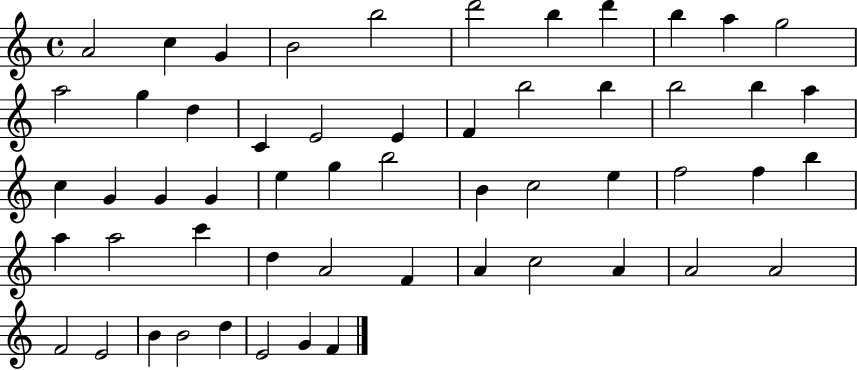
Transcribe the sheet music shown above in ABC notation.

X:1
T:
M:C
L:1/8
K:C
A4 c2 G2 | B4 b4 | d'4 b2 d'2 | b2 a2 g4 |
a4 g2 d2 | C2 E4 E2 | F2 b4 b2 | b4 b2 a2 |
c2 G2 G2 G2 | e2 g2 b4 | B2 c4 e2 | f4 f2 b2 |
a2 a4 c'2 | d2 A4 F2 | A2 c4 A2 | A4 A4 |
F4 E4 | B2 B4 d2 | E4 G2 F2 |]